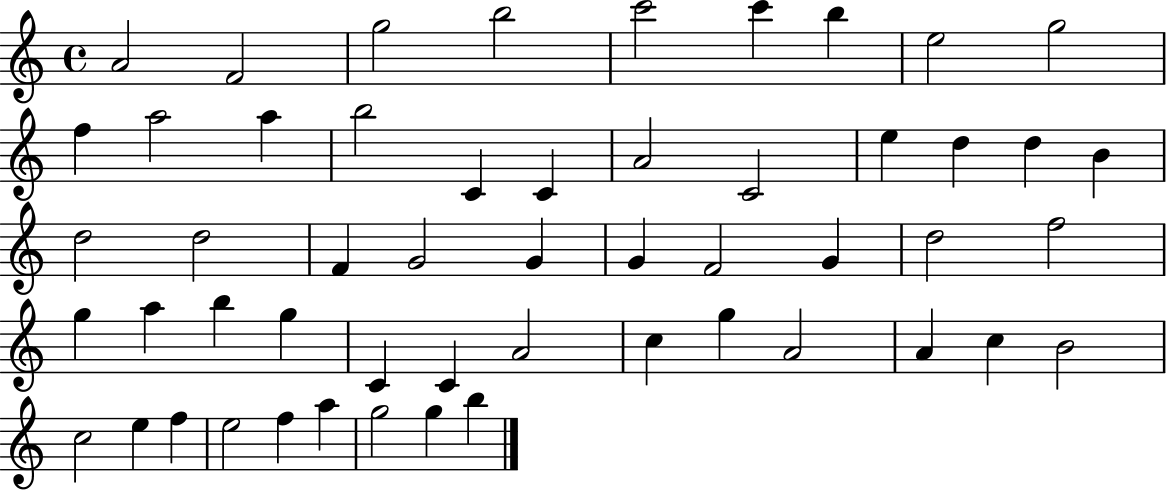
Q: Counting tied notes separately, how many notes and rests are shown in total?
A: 53